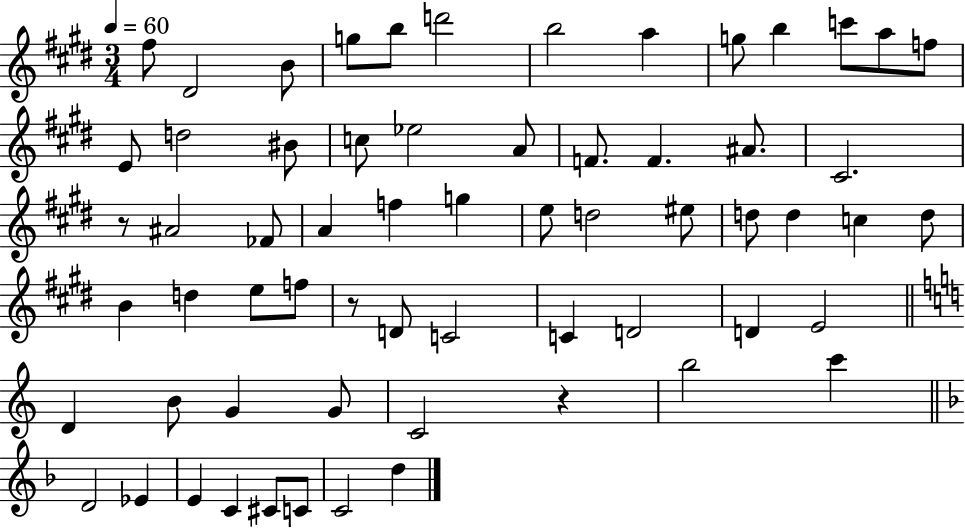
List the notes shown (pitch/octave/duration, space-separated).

F#5/e D#4/h B4/e G5/e B5/e D6/h B5/h A5/q G5/e B5/q C6/e A5/e F5/e E4/e D5/h B#4/e C5/e Eb5/h A4/e F4/e. F4/q. A#4/e. C#4/h. R/e A#4/h Fb4/e A4/q F5/q G5/q E5/e D5/h E#5/e D5/e D5/q C5/q D5/e B4/q D5/q E5/e F5/e R/e D4/e C4/h C4/q D4/h D4/q E4/h D4/q B4/e G4/q G4/e C4/h R/q B5/h C6/q D4/h Eb4/q E4/q C4/q C#4/e C4/e C4/h D5/q